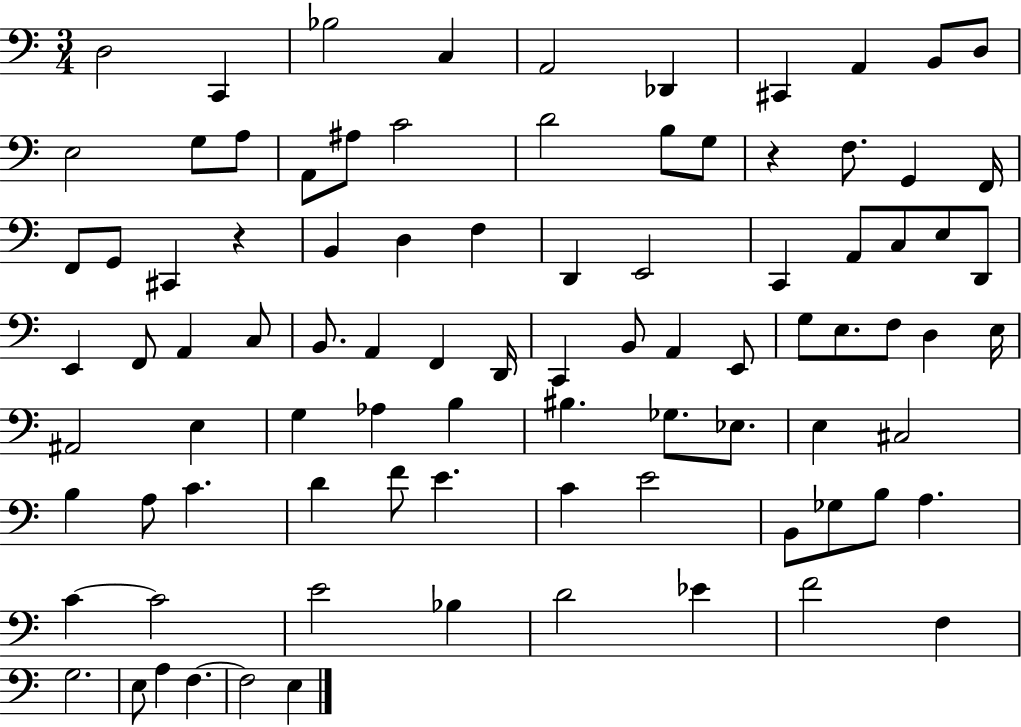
{
  \clef bass
  \numericTimeSignature
  \time 3/4
  \key c \major
  d2 c,4 | bes2 c4 | a,2 des,4 | cis,4 a,4 b,8 d8 | \break e2 g8 a8 | a,8 ais8 c'2 | d'2 b8 g8 | r4 f8. g,4 f,16 | \break f,8 g,8 cis,4 r4 | b,4 d4 f4 | d,4 e,2 | c,4 a,8 c8 e8 d,8 | \break e,4 f,8 a,4 c8 | b,8. a,4 f,4 d,16 | c,4 b,8 a,4 e,8 | g8 e8. f8 d4 e16 | \break ais,2 e4 | g4 aes4 b4 | bis4. ges8. ees8. | e4 cis2 | \break b4 a8 c'4. | d'4 f'8 e'4. | c'4 e'2 | b,8 ges8 b8 a4. | \break c'4~ c'2 | e'2 bes4 | d'2 ees'4 | f'2 f4 | \break g2. | e8 a4 f4.~ | f2 e4 | \bar "|."
}